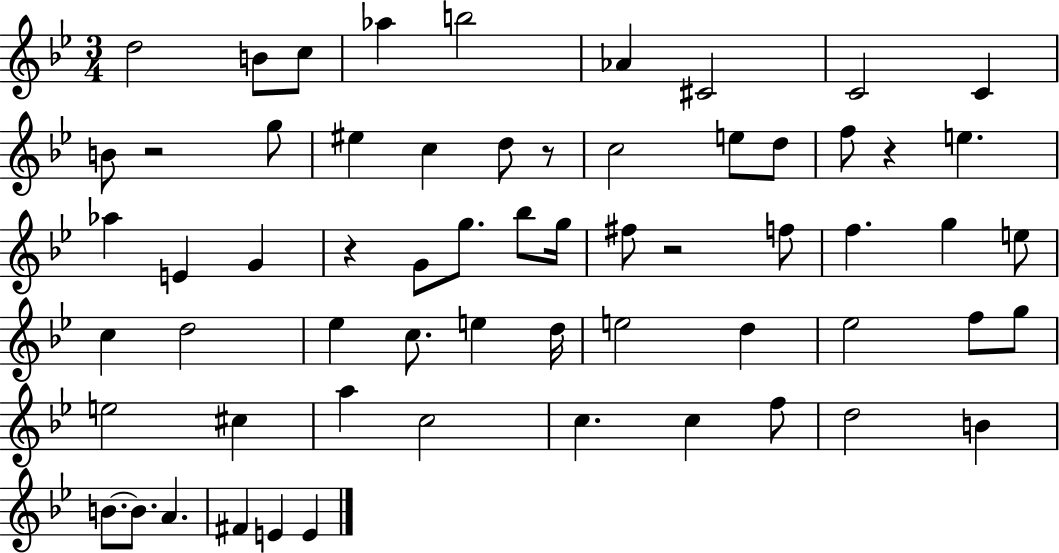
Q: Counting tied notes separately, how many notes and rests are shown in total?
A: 62